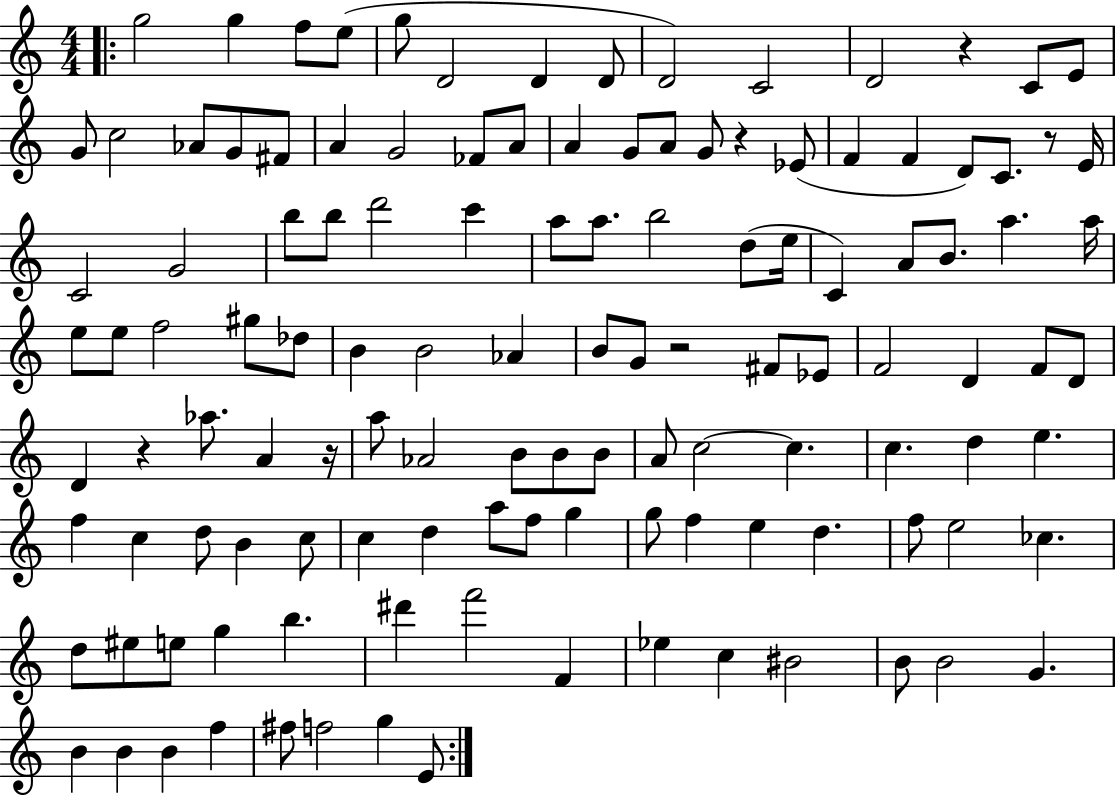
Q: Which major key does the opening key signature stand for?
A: C major